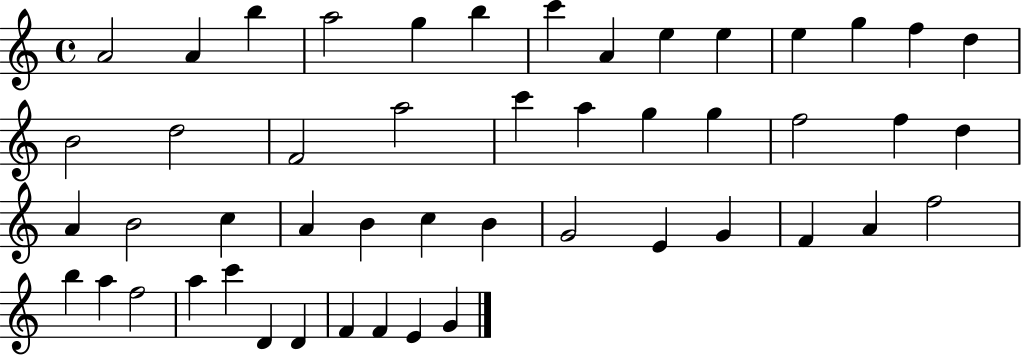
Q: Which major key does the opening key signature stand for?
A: C major